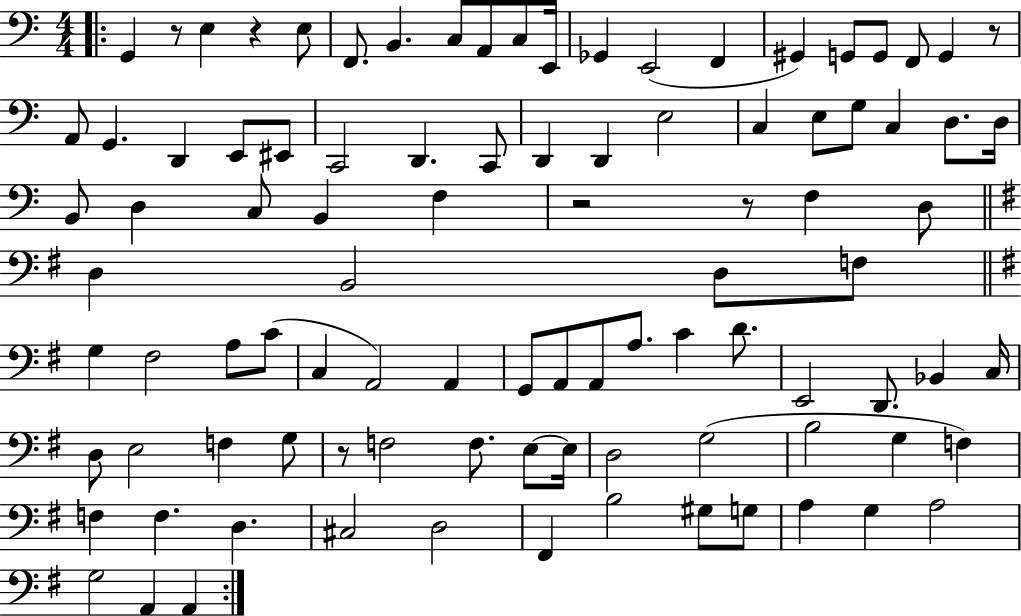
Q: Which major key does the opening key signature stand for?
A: C major